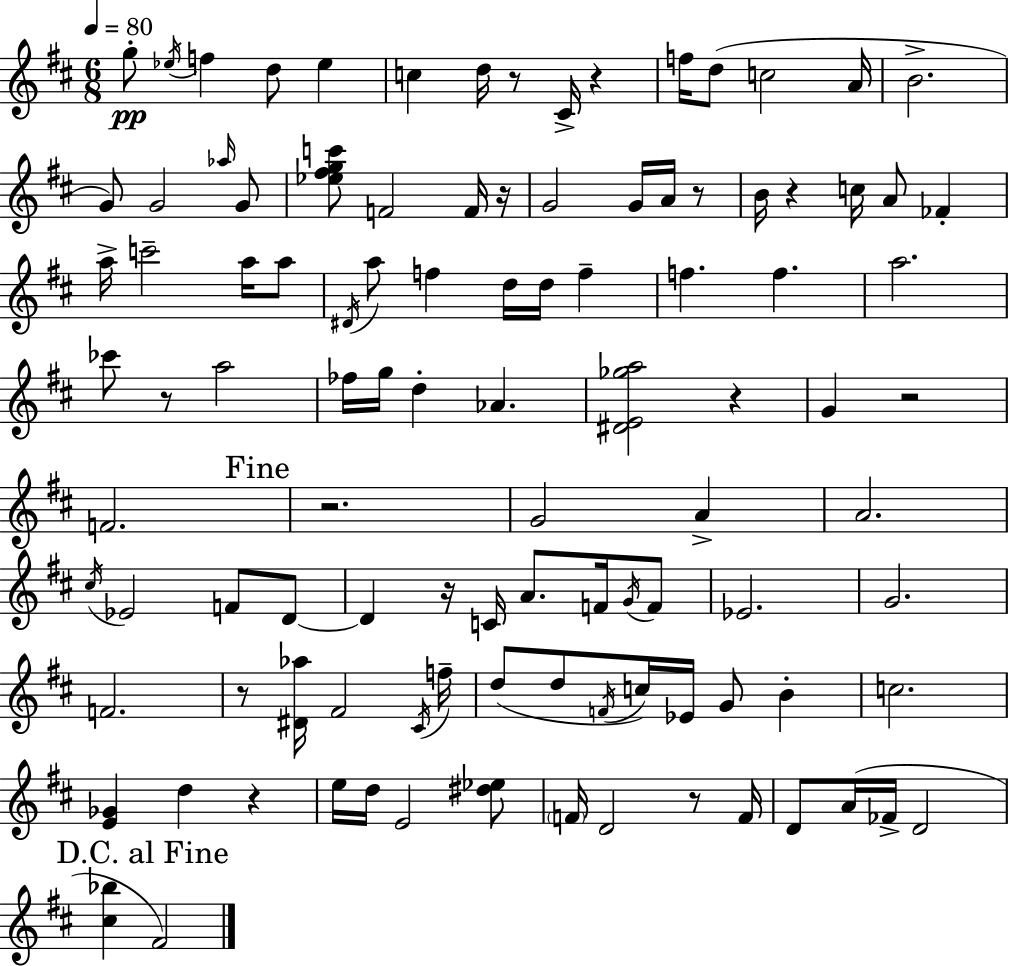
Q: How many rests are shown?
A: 13